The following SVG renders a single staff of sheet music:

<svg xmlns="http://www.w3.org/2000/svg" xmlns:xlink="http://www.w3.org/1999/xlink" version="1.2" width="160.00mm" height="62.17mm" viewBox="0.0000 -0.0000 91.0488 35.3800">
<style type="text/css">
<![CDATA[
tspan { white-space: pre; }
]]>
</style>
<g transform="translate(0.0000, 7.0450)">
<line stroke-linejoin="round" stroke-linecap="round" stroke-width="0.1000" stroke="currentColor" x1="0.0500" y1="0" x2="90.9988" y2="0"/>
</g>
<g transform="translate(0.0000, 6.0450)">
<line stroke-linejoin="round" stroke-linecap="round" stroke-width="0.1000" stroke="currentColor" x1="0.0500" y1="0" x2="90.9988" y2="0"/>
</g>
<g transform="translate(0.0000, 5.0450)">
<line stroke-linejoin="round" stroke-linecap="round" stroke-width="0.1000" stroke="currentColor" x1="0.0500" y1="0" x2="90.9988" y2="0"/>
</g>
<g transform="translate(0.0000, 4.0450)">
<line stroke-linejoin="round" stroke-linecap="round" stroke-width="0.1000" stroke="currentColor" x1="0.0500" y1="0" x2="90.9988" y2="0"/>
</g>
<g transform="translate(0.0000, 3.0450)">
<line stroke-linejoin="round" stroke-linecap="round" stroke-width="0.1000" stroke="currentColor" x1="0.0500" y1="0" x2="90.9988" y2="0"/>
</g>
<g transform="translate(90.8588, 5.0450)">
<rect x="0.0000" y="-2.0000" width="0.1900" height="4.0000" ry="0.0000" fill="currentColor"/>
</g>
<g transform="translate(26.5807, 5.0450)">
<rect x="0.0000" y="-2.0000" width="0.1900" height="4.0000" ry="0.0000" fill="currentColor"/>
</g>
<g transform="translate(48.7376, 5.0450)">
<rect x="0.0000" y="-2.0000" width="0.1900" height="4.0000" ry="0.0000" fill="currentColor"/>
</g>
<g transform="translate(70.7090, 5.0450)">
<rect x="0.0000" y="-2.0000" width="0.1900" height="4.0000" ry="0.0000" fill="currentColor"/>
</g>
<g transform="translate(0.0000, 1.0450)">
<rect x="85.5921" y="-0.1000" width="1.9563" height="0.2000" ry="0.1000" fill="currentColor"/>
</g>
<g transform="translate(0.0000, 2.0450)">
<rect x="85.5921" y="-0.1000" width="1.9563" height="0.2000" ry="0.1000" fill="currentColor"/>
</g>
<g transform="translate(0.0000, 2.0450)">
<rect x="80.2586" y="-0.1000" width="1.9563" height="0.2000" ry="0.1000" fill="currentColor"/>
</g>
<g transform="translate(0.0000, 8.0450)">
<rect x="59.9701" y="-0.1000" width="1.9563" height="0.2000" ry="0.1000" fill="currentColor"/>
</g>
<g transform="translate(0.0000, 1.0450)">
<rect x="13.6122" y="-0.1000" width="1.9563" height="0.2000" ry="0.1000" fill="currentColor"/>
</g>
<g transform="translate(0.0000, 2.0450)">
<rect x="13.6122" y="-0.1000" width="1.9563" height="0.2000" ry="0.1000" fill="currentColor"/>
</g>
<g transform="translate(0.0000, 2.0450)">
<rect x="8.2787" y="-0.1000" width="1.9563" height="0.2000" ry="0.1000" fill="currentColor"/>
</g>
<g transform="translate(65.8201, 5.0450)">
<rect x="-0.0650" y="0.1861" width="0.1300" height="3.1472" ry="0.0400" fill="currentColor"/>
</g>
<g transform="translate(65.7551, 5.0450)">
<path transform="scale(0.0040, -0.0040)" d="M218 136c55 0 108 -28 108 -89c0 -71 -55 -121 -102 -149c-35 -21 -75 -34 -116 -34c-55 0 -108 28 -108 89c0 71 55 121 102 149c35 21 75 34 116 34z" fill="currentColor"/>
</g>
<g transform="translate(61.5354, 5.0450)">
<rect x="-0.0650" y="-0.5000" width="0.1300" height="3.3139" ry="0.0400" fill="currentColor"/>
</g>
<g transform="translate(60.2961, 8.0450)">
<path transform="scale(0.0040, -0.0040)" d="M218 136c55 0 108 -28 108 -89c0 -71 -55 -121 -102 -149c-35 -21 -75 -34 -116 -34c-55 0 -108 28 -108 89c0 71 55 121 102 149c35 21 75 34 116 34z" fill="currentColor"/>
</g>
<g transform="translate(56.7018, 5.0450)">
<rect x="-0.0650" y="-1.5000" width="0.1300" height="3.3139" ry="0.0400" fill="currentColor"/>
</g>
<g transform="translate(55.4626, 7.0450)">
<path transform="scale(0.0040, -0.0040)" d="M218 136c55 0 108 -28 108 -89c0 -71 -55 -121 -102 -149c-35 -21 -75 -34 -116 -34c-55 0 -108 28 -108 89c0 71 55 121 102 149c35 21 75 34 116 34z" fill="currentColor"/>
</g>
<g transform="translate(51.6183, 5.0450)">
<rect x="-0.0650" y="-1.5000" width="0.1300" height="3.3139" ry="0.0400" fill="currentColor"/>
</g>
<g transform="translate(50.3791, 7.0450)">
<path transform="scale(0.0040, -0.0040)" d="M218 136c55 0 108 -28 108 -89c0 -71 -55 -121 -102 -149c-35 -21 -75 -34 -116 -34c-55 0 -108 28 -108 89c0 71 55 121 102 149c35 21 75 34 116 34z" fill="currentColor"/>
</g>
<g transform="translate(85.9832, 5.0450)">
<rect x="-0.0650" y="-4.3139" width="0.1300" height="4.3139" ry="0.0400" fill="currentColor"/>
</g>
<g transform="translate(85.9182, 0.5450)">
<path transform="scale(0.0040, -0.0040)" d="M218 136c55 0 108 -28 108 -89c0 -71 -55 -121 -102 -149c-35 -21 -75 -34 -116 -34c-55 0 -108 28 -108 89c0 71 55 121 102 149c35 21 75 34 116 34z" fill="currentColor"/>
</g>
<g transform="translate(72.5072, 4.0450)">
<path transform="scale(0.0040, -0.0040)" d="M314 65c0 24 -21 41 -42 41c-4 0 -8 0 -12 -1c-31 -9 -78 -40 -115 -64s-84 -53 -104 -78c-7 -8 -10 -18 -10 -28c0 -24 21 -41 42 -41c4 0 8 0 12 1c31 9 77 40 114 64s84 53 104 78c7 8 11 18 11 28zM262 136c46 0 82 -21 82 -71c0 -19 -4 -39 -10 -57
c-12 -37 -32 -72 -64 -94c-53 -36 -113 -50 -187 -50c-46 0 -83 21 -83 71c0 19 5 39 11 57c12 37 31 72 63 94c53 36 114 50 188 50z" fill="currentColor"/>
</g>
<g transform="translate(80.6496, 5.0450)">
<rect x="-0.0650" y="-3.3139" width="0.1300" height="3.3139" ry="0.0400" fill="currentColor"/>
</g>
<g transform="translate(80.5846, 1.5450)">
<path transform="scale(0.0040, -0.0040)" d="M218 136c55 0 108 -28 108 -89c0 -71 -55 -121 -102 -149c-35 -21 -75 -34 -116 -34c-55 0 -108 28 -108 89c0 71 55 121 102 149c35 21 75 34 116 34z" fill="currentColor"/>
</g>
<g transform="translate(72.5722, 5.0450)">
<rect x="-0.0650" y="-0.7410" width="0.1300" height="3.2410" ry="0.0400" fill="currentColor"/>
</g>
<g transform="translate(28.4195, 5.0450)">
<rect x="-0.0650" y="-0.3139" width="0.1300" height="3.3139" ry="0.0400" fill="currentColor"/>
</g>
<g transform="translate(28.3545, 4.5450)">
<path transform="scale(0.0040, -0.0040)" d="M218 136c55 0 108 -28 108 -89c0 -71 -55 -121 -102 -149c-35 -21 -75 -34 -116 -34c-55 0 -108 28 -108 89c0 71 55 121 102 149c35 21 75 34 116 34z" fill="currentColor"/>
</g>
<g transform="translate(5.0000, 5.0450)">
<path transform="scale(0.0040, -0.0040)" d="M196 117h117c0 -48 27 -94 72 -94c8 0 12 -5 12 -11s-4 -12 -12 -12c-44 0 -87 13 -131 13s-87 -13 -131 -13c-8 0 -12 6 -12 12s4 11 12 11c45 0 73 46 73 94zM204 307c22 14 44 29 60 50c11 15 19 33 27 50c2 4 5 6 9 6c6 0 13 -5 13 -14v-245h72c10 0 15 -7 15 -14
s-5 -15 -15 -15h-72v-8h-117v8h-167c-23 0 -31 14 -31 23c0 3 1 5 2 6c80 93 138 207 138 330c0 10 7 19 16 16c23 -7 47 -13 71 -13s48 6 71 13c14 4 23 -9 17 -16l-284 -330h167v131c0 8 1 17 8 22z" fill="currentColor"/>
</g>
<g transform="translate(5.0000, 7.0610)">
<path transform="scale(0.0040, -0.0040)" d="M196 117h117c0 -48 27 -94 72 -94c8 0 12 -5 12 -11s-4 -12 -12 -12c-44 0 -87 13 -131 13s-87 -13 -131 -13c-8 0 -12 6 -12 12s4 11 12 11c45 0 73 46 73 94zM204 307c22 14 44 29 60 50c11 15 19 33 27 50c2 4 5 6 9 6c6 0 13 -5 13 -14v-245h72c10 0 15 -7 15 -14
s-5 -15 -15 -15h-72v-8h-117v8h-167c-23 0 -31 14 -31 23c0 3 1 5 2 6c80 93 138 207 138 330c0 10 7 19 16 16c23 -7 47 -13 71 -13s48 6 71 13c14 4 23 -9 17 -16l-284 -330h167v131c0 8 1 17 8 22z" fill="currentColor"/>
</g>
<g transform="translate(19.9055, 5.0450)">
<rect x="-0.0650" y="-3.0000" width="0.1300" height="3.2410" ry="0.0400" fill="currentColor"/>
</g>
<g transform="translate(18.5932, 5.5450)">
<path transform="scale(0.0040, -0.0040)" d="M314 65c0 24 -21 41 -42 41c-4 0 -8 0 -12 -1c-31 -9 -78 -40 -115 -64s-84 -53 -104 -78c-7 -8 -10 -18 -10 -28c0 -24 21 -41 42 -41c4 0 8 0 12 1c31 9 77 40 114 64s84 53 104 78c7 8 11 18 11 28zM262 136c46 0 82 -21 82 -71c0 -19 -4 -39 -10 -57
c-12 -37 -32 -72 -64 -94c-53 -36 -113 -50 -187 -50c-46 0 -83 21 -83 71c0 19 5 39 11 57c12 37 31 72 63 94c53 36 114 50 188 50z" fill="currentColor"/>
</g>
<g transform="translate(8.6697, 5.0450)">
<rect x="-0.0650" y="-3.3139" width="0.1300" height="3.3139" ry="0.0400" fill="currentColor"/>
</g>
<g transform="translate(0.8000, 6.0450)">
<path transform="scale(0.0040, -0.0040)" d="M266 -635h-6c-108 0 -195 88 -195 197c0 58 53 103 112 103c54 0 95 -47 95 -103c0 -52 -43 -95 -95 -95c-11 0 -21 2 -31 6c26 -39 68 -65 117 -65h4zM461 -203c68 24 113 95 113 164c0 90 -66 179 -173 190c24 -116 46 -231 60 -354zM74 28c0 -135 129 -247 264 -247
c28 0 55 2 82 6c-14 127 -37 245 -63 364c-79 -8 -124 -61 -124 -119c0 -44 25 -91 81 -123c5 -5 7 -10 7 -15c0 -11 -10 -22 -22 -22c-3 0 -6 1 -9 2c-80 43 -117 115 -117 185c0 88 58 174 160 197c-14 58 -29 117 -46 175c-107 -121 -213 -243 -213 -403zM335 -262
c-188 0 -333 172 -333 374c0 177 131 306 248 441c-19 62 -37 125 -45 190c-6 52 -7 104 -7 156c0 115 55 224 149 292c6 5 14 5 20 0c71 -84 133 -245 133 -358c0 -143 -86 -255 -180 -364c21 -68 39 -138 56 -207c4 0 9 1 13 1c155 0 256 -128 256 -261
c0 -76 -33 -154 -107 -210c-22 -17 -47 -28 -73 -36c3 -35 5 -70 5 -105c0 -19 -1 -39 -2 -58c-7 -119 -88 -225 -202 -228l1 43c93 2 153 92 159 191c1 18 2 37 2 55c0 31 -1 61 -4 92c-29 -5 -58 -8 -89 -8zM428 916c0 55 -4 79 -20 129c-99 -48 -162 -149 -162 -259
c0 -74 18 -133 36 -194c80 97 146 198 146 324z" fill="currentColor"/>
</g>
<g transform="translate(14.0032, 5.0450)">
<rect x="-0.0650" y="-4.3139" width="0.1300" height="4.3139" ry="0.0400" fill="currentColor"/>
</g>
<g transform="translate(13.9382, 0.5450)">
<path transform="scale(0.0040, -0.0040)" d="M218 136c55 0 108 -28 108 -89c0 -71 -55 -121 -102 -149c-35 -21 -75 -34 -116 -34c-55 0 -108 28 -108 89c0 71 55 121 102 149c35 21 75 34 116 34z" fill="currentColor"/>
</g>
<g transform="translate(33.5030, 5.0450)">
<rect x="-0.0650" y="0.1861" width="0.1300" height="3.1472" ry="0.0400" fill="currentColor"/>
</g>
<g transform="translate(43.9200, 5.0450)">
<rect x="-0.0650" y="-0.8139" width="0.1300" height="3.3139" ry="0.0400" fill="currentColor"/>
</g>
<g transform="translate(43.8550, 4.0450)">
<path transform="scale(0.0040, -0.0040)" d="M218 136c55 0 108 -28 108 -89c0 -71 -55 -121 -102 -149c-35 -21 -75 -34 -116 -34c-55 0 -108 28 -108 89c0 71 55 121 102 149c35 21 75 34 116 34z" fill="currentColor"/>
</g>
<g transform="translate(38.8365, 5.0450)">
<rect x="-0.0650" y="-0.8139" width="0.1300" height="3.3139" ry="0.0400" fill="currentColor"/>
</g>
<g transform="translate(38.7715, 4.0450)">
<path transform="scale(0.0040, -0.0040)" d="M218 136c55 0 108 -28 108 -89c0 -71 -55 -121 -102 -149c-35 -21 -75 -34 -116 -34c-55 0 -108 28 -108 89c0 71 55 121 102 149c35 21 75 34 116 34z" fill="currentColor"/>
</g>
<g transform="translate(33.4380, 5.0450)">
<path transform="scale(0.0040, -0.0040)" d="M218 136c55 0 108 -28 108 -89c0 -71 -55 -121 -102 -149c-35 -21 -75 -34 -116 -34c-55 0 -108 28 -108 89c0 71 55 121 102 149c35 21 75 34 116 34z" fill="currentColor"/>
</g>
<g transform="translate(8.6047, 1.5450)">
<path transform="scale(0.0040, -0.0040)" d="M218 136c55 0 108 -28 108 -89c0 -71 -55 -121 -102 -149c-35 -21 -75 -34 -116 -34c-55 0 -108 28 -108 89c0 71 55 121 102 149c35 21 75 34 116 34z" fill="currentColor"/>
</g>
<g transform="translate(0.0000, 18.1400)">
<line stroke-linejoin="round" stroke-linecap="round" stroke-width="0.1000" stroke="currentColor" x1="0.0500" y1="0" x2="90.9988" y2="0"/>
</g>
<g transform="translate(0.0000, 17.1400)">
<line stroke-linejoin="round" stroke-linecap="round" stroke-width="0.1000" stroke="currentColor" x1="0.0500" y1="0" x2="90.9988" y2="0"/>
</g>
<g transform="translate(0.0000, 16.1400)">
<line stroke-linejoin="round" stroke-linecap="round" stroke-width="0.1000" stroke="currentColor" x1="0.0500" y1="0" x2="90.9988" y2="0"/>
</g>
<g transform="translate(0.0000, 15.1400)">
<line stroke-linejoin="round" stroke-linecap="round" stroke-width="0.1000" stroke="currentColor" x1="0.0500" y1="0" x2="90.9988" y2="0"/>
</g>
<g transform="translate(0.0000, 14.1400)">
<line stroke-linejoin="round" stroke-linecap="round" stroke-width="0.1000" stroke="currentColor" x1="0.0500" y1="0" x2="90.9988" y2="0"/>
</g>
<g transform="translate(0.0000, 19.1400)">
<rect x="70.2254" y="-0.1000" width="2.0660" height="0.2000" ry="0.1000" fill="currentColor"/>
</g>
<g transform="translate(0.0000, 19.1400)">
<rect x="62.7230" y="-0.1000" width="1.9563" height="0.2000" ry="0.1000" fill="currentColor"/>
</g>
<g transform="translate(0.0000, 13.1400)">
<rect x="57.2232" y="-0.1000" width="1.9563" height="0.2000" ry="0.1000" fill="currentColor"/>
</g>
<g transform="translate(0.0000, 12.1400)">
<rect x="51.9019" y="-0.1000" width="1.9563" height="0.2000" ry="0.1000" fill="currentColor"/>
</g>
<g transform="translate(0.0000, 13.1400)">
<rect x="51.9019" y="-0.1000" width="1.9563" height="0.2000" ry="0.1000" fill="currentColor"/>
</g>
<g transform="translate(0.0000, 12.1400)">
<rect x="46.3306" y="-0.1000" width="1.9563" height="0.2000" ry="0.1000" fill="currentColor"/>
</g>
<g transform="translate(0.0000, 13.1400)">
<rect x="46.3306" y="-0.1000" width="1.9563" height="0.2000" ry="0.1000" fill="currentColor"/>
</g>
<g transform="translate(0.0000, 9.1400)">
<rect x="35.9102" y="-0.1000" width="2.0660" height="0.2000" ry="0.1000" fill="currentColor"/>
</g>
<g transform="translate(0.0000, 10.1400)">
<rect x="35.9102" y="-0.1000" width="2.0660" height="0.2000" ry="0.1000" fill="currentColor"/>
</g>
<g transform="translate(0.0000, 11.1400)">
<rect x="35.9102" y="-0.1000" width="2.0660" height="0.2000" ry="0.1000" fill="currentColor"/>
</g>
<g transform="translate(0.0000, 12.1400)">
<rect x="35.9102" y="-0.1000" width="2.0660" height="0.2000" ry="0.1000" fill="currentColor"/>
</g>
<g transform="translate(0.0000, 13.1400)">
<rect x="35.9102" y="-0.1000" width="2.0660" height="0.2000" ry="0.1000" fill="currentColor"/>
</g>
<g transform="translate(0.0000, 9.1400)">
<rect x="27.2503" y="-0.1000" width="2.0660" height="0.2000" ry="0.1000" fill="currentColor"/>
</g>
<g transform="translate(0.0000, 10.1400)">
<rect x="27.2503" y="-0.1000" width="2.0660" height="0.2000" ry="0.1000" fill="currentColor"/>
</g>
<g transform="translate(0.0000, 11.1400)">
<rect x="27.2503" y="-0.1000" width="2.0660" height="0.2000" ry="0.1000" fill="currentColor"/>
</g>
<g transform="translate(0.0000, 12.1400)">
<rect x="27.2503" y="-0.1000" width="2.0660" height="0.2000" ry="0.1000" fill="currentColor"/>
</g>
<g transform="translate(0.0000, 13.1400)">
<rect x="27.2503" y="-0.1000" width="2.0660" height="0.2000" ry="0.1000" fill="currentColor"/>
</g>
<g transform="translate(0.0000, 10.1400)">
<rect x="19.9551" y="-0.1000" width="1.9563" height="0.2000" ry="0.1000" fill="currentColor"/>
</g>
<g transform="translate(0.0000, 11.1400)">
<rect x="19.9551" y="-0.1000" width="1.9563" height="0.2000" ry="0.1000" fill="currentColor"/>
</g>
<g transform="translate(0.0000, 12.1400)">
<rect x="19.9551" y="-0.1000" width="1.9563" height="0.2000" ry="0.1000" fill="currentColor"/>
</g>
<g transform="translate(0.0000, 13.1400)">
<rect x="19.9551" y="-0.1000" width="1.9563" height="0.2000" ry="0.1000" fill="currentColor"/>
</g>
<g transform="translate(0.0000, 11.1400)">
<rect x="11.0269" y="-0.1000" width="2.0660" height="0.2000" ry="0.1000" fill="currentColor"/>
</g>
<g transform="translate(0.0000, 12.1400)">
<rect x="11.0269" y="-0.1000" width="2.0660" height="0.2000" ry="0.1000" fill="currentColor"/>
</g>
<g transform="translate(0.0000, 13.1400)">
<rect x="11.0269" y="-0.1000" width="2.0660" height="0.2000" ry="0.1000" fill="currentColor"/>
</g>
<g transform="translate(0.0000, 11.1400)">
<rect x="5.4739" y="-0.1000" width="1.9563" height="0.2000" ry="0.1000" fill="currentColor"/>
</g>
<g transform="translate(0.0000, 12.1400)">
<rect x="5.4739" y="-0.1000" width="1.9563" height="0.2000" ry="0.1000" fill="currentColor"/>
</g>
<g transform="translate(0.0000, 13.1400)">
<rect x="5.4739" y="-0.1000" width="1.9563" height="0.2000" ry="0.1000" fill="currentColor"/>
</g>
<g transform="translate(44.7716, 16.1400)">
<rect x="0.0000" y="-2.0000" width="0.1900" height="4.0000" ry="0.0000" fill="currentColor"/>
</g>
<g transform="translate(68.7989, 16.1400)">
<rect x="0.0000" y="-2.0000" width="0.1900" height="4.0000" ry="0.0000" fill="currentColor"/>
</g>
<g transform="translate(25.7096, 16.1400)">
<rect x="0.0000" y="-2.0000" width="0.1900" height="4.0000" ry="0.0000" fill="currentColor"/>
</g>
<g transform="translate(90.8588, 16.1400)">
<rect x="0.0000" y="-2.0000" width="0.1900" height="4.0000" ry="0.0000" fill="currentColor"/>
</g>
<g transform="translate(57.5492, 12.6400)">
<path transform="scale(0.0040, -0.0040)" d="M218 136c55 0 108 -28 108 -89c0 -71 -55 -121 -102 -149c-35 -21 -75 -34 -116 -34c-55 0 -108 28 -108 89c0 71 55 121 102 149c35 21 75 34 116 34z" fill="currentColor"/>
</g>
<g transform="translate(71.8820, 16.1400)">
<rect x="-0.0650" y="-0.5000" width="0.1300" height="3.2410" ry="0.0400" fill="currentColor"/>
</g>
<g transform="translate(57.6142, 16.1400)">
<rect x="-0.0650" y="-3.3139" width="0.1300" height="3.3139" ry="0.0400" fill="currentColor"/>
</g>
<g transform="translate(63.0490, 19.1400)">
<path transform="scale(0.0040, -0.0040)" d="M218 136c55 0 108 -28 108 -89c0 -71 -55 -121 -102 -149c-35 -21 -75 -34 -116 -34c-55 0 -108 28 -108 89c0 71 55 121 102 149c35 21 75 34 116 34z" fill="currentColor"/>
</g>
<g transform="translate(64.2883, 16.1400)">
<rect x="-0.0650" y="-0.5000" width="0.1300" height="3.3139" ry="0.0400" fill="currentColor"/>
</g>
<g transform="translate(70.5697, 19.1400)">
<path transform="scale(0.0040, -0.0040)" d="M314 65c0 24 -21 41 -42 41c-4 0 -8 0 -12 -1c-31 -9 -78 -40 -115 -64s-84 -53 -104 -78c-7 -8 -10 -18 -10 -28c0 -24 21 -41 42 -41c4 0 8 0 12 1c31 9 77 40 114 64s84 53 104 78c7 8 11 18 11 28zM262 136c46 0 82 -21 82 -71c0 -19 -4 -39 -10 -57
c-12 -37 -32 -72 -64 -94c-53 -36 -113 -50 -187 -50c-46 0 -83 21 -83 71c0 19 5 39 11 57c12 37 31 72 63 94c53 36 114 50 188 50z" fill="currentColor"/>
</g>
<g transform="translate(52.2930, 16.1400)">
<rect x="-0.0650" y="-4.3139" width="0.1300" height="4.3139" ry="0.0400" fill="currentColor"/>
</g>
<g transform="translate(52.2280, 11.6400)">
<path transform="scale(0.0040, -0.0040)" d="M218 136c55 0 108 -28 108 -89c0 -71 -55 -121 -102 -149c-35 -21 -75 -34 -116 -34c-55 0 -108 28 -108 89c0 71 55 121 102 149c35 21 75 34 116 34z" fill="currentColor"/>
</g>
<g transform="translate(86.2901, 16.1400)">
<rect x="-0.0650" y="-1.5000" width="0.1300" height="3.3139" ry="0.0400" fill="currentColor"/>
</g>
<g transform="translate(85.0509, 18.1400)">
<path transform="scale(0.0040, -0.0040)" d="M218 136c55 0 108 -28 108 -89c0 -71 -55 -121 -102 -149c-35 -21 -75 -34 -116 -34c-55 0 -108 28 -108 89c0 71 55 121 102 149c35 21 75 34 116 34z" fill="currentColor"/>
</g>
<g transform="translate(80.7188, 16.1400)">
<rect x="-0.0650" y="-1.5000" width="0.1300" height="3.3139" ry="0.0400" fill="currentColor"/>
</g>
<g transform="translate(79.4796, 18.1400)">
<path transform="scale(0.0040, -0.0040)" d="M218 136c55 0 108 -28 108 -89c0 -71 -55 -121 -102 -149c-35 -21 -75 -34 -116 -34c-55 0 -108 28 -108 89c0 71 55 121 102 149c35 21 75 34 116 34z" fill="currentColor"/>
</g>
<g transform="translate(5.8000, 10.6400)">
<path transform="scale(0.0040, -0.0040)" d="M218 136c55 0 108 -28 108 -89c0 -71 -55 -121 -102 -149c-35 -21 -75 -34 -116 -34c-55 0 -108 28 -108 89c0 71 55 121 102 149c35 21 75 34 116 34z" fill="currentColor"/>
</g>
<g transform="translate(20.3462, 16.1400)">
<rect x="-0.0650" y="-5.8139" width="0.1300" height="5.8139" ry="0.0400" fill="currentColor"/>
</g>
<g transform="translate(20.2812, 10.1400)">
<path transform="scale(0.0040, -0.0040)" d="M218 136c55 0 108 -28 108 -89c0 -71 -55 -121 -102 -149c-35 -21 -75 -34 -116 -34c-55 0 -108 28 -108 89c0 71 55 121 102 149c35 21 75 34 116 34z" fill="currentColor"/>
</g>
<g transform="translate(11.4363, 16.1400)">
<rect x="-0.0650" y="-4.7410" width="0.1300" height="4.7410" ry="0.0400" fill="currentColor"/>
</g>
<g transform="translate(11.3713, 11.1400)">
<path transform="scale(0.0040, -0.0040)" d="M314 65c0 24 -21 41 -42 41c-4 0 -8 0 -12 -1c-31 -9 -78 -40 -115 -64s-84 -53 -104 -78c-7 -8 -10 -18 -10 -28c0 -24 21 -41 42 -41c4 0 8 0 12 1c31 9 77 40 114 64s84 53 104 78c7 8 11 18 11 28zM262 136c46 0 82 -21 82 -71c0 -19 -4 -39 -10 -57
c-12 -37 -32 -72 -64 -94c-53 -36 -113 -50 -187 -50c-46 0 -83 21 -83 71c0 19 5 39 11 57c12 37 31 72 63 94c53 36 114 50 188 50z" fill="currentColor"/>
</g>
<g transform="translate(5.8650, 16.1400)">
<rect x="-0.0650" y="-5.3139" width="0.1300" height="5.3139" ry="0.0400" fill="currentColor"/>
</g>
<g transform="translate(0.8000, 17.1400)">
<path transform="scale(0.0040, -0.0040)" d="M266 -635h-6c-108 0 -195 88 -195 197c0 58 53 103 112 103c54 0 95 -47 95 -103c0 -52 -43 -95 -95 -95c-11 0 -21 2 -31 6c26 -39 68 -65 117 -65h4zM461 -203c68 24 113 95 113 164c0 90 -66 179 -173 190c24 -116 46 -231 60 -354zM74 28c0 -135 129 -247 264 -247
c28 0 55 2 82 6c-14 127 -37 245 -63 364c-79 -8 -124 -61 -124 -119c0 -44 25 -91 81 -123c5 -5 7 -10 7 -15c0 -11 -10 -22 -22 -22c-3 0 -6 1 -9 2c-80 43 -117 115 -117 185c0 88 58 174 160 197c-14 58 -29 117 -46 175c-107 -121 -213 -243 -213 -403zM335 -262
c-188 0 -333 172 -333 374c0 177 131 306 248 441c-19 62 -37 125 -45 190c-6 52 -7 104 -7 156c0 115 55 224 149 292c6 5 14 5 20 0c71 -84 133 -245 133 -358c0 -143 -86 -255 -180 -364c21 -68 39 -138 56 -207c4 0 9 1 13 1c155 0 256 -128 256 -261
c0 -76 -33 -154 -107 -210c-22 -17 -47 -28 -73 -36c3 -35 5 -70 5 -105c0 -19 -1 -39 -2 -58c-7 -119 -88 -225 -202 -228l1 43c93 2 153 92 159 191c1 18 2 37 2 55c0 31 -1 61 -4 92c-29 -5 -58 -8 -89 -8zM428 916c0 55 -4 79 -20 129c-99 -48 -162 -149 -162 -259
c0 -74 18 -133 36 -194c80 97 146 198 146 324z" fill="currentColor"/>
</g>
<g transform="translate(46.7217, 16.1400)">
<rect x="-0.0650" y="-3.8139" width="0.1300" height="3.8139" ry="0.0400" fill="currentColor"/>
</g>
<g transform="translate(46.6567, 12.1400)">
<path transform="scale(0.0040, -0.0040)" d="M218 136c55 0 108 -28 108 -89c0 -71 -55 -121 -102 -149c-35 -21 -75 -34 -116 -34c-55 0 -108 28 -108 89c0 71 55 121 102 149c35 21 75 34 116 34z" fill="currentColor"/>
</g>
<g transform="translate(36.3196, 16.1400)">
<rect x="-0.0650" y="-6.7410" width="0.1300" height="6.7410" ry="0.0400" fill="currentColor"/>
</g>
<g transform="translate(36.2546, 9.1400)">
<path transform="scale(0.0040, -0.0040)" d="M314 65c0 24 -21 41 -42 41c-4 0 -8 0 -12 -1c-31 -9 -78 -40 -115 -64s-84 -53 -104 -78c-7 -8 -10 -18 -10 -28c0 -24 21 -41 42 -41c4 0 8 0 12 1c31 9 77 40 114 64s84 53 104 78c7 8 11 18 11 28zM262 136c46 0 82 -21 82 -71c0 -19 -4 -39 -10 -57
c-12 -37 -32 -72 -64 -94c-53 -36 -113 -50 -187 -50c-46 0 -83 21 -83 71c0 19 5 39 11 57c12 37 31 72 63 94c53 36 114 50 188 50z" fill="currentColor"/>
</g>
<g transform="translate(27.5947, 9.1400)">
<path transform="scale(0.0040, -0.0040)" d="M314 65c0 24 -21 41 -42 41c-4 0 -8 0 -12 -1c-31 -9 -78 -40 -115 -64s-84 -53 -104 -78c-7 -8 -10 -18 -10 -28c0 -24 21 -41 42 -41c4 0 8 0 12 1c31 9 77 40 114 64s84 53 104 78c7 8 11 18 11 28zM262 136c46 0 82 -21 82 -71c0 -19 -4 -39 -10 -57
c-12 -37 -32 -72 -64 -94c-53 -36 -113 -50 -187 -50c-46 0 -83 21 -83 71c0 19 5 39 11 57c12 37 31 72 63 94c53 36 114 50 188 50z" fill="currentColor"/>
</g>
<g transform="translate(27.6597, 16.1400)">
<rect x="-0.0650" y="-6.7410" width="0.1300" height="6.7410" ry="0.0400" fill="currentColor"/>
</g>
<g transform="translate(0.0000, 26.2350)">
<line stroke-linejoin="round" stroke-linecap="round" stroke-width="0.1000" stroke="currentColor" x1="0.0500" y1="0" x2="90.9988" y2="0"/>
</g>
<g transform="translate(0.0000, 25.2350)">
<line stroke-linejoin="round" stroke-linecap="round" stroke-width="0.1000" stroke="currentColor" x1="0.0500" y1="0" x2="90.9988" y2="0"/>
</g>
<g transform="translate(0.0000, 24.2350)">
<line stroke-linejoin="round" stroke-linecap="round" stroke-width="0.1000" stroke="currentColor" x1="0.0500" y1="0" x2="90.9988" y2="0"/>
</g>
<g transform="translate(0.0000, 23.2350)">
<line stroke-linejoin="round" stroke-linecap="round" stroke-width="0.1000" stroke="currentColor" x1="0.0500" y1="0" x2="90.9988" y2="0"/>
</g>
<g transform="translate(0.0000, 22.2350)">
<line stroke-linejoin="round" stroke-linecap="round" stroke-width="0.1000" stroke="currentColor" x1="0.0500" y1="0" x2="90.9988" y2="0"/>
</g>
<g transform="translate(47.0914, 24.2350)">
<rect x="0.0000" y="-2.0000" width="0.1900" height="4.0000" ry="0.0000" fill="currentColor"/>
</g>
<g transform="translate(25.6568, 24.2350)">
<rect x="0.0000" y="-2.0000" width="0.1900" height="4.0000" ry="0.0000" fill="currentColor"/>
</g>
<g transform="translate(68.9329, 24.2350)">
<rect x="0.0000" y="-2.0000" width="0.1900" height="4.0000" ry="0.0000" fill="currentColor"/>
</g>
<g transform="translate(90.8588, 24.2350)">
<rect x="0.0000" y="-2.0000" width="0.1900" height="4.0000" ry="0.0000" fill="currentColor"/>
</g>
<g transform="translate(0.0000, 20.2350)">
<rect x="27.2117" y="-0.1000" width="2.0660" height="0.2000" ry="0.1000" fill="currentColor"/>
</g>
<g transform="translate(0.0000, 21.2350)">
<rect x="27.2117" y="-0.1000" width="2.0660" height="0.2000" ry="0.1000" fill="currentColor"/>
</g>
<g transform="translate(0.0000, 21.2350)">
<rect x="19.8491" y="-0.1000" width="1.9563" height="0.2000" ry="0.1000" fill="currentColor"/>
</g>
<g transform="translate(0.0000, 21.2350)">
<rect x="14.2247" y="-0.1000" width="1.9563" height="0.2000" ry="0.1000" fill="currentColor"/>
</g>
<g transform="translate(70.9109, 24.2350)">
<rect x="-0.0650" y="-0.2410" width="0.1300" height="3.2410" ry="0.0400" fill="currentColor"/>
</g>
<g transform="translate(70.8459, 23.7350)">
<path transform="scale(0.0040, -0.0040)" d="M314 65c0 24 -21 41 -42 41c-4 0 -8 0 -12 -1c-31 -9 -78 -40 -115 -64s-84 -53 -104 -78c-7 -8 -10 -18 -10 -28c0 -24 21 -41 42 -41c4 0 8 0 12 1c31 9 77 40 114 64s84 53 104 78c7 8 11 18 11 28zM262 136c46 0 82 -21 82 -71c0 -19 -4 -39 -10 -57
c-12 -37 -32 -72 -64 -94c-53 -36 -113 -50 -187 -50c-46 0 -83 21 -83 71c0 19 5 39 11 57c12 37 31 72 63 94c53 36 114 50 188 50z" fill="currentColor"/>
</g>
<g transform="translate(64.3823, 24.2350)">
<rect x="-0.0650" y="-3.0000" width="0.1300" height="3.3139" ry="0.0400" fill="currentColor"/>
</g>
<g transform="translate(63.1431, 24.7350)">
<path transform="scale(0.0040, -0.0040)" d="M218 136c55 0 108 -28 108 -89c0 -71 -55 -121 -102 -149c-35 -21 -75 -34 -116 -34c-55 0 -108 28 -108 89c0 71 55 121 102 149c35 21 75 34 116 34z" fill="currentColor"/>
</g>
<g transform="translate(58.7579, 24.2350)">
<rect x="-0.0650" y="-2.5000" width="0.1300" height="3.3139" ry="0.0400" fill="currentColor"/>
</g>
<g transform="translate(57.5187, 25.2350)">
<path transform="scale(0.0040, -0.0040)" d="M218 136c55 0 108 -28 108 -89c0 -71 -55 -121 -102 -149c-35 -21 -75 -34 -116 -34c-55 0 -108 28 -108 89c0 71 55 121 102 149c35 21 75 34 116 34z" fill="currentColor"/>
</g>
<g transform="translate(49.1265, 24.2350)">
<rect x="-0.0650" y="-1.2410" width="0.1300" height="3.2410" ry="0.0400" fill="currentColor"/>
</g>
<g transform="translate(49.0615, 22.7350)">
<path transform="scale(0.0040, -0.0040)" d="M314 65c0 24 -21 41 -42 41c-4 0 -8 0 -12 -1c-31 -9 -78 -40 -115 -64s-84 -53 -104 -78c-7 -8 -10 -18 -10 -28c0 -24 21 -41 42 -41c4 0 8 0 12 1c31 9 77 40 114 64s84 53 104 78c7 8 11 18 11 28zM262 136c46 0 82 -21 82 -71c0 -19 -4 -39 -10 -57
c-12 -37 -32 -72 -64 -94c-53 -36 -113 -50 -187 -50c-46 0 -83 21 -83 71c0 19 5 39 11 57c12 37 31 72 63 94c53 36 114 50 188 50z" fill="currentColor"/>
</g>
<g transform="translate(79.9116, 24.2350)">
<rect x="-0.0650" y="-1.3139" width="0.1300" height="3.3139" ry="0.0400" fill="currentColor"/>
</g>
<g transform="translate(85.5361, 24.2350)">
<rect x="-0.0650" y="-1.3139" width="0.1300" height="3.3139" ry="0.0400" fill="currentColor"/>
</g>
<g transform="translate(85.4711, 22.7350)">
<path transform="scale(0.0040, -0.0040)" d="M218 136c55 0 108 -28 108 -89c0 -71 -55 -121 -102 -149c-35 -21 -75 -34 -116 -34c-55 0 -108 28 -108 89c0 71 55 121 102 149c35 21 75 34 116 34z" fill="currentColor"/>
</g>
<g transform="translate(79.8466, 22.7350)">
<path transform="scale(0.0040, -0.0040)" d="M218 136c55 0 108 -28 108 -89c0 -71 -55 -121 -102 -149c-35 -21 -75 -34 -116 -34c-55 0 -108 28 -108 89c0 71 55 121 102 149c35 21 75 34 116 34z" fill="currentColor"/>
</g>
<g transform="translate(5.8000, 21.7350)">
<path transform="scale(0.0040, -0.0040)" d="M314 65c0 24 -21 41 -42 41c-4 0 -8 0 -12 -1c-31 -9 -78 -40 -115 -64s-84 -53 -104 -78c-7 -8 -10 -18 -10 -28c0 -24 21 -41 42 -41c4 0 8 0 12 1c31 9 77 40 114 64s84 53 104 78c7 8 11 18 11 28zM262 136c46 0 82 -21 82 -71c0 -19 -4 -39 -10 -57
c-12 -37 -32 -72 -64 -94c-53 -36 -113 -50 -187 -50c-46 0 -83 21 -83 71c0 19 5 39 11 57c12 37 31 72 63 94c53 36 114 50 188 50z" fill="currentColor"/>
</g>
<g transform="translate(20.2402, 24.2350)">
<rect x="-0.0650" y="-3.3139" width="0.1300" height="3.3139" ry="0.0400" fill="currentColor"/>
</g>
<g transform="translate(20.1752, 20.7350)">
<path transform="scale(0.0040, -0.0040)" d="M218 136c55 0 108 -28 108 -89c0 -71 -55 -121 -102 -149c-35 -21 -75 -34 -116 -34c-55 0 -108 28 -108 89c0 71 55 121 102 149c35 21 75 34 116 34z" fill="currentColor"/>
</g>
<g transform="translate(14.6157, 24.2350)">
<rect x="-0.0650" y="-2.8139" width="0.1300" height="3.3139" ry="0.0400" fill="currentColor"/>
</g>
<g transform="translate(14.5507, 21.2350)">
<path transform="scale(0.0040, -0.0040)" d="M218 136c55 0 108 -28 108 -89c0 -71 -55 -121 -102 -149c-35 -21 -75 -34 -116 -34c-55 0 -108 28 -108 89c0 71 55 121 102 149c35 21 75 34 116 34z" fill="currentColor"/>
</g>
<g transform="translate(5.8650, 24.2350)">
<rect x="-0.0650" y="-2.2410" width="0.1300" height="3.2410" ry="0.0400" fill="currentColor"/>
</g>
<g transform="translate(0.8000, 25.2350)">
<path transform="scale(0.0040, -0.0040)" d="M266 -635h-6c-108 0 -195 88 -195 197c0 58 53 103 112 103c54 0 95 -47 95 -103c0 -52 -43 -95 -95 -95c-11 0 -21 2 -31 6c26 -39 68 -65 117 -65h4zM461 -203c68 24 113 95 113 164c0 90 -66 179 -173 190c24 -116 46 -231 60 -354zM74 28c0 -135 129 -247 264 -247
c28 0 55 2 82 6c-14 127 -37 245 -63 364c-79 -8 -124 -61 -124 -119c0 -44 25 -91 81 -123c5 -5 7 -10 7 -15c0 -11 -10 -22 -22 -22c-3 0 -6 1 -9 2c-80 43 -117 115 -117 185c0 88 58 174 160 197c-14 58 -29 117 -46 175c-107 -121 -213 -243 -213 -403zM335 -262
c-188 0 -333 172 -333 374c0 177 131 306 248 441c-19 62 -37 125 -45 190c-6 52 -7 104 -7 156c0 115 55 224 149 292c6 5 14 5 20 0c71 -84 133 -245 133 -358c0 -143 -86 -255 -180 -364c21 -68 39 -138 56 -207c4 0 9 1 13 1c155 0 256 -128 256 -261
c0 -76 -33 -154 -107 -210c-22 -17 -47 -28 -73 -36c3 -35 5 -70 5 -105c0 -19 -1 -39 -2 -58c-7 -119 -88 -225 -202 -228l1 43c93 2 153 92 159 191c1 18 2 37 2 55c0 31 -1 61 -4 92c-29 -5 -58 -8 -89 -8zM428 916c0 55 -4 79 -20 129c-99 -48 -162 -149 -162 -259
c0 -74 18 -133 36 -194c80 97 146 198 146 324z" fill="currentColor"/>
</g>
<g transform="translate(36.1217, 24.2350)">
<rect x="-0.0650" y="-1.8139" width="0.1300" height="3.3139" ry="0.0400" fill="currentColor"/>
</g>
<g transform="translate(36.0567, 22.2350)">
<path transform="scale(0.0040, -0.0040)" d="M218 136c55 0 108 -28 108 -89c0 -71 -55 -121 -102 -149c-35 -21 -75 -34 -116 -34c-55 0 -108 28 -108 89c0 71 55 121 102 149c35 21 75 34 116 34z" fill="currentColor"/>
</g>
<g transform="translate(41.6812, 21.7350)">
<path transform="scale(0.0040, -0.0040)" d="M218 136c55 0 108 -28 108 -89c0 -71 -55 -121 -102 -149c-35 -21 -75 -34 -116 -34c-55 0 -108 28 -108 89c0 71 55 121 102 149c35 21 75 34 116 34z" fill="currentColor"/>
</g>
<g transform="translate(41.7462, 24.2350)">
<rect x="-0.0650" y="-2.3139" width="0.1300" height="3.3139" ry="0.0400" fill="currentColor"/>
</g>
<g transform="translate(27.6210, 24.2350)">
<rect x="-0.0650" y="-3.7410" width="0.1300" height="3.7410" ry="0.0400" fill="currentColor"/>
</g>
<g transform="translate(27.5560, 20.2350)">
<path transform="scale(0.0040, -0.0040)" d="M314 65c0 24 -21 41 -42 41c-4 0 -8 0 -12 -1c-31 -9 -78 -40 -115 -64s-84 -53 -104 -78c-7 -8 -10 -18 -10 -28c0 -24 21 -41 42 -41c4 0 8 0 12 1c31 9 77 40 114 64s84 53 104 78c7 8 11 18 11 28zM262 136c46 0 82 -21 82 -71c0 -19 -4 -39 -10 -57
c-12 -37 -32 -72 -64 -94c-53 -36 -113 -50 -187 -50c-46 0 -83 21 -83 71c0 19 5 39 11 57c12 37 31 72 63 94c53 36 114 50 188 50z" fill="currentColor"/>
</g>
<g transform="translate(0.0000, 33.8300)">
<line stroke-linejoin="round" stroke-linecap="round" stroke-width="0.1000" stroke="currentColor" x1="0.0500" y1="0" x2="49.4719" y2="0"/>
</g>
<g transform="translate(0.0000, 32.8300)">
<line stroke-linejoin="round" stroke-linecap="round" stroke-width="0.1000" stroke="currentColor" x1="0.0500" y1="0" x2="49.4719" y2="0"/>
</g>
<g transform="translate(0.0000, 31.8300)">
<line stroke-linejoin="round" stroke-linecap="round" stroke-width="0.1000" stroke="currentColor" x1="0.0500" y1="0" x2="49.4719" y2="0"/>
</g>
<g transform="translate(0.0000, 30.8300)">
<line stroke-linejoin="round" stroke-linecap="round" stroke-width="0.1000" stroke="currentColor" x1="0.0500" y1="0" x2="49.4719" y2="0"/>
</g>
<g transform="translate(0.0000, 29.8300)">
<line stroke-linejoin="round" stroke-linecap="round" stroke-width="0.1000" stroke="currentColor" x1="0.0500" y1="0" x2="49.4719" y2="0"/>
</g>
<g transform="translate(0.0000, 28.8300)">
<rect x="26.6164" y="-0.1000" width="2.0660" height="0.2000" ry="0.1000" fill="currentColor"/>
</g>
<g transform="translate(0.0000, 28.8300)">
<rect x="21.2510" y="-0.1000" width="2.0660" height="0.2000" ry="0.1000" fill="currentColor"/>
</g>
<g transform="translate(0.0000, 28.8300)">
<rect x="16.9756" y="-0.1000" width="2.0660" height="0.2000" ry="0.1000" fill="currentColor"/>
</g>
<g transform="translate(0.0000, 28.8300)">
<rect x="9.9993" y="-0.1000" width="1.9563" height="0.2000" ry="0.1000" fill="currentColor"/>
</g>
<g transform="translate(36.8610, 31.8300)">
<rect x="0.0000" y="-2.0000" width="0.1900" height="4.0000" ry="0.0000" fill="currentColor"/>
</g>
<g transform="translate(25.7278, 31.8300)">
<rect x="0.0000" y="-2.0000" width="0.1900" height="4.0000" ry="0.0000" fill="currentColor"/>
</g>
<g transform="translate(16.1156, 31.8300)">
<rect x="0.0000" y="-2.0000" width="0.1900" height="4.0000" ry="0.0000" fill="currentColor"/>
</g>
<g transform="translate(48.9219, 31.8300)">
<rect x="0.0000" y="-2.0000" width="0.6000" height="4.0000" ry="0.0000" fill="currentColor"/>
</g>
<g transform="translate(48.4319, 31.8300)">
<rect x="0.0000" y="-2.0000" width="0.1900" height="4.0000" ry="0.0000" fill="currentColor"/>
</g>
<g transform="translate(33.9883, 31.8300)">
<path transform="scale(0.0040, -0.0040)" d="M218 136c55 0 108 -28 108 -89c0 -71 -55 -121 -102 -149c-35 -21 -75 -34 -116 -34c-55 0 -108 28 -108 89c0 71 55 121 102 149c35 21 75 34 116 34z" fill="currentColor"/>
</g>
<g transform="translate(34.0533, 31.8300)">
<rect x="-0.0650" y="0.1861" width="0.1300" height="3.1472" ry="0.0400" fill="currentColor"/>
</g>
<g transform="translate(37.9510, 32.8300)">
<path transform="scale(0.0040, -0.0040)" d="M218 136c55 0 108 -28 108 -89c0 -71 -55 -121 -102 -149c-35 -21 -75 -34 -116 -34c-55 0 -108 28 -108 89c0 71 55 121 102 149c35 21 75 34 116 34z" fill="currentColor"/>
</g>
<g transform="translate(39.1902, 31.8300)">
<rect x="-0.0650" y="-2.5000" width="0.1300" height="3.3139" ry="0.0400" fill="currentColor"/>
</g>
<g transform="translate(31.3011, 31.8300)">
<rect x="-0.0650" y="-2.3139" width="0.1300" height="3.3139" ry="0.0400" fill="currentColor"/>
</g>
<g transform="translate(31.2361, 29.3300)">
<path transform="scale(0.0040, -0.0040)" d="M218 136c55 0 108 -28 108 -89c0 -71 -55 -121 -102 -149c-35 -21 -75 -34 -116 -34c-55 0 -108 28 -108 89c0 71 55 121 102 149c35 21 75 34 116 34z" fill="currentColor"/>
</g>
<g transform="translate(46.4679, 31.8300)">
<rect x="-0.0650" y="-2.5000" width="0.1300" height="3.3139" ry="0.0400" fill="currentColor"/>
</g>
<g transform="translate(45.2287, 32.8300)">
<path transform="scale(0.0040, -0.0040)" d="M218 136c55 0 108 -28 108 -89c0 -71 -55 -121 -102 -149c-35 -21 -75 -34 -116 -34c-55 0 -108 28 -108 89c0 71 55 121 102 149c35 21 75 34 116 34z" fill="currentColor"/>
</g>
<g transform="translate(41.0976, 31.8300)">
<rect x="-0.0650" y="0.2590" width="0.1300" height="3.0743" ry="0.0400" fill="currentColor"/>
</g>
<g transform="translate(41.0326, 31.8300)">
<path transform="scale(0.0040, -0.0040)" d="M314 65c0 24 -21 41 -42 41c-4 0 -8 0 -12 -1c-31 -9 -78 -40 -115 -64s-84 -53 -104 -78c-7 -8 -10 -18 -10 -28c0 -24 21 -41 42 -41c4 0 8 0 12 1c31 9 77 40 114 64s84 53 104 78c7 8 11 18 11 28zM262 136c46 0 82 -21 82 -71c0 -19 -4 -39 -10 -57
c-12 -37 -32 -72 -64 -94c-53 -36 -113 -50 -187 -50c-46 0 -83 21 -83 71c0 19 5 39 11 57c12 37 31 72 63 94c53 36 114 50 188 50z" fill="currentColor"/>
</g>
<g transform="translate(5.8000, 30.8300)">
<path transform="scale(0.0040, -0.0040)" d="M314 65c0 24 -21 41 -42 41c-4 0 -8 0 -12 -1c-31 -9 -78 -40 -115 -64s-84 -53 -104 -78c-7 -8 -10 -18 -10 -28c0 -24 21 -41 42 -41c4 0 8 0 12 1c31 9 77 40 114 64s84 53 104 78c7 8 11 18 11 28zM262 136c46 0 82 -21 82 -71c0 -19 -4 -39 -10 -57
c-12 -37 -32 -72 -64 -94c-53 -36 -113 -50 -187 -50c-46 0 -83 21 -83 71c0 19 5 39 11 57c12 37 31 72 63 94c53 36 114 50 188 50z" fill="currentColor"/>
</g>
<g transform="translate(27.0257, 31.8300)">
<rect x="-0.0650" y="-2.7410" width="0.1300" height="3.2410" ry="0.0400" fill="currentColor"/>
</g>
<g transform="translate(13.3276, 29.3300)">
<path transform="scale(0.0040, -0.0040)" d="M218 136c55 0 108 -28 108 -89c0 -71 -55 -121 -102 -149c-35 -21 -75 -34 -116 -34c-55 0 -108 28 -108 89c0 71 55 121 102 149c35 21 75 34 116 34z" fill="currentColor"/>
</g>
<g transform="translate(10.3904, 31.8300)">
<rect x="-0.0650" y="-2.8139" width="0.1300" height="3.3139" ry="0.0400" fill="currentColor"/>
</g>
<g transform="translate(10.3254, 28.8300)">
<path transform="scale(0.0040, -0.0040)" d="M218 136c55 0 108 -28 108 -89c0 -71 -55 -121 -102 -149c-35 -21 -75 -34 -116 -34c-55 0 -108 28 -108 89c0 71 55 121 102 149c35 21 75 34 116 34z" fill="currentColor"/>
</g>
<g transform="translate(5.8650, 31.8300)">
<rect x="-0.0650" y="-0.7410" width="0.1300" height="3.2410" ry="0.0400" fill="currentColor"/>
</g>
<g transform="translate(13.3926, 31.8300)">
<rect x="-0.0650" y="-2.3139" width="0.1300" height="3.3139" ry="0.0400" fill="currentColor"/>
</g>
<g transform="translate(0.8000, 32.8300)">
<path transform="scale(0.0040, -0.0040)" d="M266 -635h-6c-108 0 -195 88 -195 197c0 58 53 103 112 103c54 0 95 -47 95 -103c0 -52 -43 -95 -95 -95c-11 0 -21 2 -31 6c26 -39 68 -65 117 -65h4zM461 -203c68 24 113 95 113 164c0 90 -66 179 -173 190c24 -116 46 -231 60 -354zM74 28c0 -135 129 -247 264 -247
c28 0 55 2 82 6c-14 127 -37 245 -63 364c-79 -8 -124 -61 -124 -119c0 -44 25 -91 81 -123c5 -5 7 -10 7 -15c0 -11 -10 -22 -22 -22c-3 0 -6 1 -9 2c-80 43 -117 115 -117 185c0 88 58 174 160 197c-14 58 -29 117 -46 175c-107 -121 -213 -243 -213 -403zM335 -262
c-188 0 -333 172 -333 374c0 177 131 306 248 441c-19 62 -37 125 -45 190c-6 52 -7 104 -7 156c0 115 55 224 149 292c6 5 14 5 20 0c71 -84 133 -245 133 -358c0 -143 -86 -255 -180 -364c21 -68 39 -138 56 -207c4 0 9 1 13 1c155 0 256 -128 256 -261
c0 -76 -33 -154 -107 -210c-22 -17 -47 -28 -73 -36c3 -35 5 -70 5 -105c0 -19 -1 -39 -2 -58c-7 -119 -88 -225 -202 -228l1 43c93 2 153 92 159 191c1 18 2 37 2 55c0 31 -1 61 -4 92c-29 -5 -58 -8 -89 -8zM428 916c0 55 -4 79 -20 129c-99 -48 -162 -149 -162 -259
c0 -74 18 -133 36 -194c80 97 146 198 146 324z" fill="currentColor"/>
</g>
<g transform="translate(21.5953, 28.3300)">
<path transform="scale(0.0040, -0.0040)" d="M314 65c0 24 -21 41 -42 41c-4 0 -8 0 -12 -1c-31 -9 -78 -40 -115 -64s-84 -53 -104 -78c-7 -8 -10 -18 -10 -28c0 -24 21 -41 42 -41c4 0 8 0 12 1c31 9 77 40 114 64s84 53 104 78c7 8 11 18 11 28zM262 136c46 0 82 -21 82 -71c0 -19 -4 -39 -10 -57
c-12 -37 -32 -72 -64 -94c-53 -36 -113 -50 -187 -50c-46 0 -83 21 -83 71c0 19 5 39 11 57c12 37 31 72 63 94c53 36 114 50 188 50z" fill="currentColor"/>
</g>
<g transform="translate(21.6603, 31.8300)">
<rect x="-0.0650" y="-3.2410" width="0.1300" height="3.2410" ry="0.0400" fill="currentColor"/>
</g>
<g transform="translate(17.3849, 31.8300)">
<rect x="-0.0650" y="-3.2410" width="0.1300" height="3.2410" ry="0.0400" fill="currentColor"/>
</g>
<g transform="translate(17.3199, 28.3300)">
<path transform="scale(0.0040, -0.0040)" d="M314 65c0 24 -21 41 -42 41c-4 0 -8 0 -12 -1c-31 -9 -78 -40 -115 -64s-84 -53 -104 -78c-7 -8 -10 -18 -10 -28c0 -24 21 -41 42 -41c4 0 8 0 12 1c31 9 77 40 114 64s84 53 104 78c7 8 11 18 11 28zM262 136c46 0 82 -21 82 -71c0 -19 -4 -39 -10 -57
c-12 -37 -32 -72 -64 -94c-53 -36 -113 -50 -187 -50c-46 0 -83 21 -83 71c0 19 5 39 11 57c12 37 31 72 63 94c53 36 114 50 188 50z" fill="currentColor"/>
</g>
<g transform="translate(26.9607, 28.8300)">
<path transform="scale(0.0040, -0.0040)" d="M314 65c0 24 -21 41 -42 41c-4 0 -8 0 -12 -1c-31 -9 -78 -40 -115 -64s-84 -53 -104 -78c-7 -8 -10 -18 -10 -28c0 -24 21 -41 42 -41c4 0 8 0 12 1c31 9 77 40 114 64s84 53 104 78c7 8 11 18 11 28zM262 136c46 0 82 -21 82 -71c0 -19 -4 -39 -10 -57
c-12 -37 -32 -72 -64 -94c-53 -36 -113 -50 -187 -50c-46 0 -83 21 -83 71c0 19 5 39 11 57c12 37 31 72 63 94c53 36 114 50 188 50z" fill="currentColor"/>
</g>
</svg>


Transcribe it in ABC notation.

X:1
T:
M:4/4
L:1/8
K:C
b2 d'2 A4 | c2 B2 d2 d2 | E2 E2 C2 B2 | d4 b2 d'2 |
f'2 e'4 g'2 | b'4 b'4 | c'2 d'2 b2 C2 | C4 E2 E2 |
g4 a2 b2 | c'4 f2 g2 | e4 G2 A2 | c4 e2 e2 |
d4 a2 g2 | b4 b4 | a4 g2 B2 | G2 B4 G2 |]